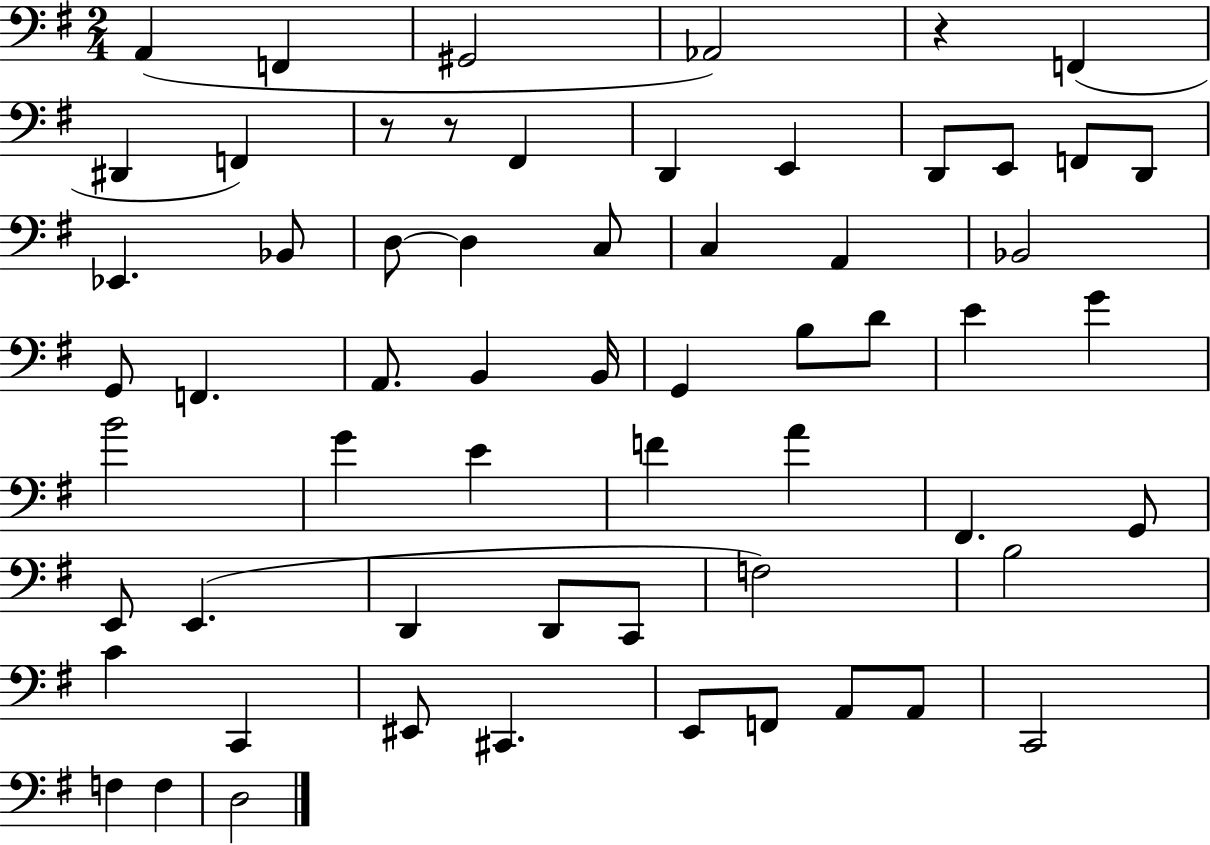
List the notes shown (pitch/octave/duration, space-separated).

A2/q F2/q G#2/h Ab2/h R/q F2/q D#2/q F2/q R/e R/e F#2/q D2/q E2/q D2/e E2/e F2/e D2/e Eb2/q. Bb2/e D3/e D3/q C3/e C3/q A2/q Bb2/h G2/e F2/q. A2/e. B2/q B2/s G2/q B3/e D4/e E4/q G4/q B4/h G4/q E4/q F4/q A4/q F#2/q. G2/e E2/e E2/q. D2/q D2/e C2/e F3/h B3/h C4/q C2/q E#2/e C#2/q. E2/e F2/e A2/e A2/e C2/h F3/q F3/q D3/h